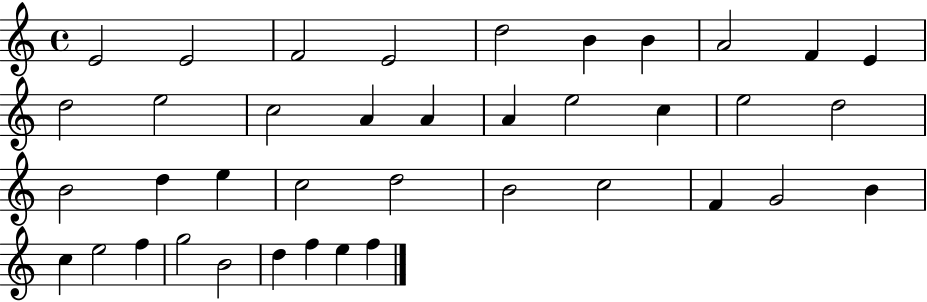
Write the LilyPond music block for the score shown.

{
  \clef treble
  \time 4/4
  \defaultTimeSignature
  \key c \major
  e'2 e'2 | f'2 e'2 | d''2 b'4 b'4 | a'2 f'4 e'4 | \break d''2 e''2 | c''2 a'4 a'4 | a'4 e''2 c''4 | e''2 d''2 | \break b'2 d''4 e''4 | c''2 d''2 | b'2 c''2 | f'4 g'2 b'4 | \break c''4 e''2 f''4 | g''2 b'2 | d''4 f''4 e''4 f''4 | \bar "|."
}